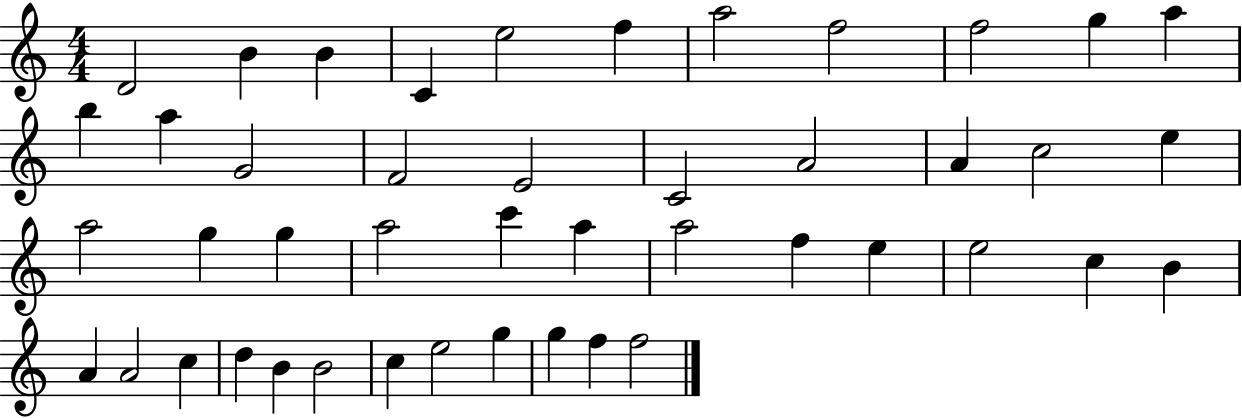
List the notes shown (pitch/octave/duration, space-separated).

D4/h B4/q B4/q C4/q E5/h F5/q A5/h F5/h F5/h G5/q A5/q B5/q A5/q G4/h F4/h E4/h C4/h A4/h A4/q C5/h E5/q A5/h G5/q G5/q A5/h C6/q A5/q A5/h F5/q E5/q E5/h C5/q B4/q A4/q A4/h C5/q D5/q B4/q B4/h C5/q E5/h G5/q G5/q F5/q F5/h